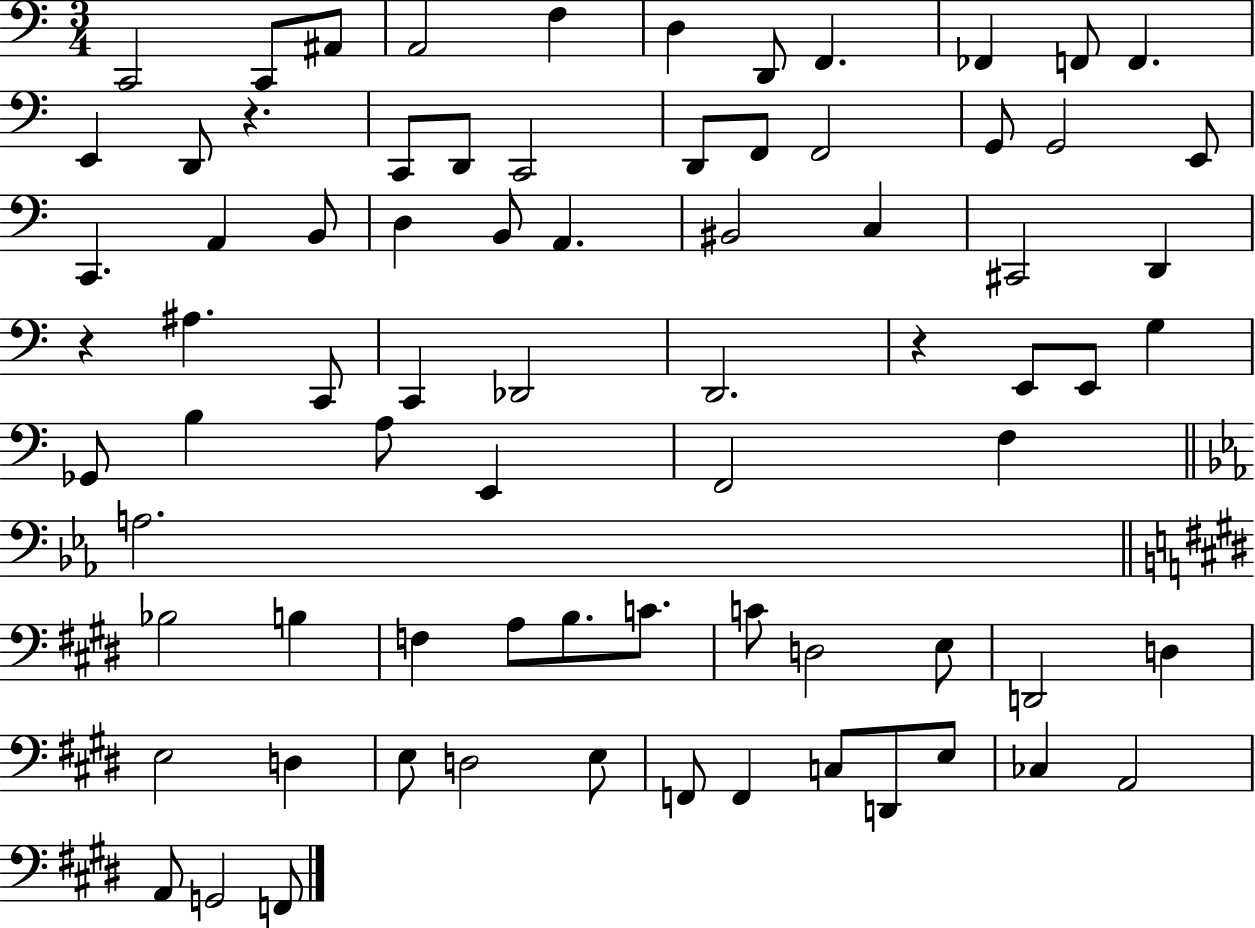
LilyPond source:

{
  \clef bass
  \numericTimeSignature
  \time 3/4
  \key c \major
  c,2 c,8 ais,8 | a,2 f4 | d4 d,8 f,4. | fes,4 f,8 f,4. | \break e,4 d,8 r4. | c,8 d,8 c,2 | d,8 f,8 f,2 | g,8 g,2 e,8 | \break c,4. a,4 b,8 | d4 b,8 a,4. | bis,2 c4 | cis,2 d,4 | \break r4 ais4. c,8 | c,4 des,2 | d,2. | r4 e,8 e,8 g4 | \break ges,8 b4 a8 e,4 | f,2 f4 | \bar "||" \break \key ees \major a2. | \bar "||" \break \key e \major bes2 b4 | f4 a8 b8. c'8. | c'8 d2 e8 | d,2 d4 | \break e2 d4 | e8 d2 e8 | f,8 f,4 c8 d,8 e8 | ces4 a,2 | \break a,8 g,2 f,8 | \bar "|."
}